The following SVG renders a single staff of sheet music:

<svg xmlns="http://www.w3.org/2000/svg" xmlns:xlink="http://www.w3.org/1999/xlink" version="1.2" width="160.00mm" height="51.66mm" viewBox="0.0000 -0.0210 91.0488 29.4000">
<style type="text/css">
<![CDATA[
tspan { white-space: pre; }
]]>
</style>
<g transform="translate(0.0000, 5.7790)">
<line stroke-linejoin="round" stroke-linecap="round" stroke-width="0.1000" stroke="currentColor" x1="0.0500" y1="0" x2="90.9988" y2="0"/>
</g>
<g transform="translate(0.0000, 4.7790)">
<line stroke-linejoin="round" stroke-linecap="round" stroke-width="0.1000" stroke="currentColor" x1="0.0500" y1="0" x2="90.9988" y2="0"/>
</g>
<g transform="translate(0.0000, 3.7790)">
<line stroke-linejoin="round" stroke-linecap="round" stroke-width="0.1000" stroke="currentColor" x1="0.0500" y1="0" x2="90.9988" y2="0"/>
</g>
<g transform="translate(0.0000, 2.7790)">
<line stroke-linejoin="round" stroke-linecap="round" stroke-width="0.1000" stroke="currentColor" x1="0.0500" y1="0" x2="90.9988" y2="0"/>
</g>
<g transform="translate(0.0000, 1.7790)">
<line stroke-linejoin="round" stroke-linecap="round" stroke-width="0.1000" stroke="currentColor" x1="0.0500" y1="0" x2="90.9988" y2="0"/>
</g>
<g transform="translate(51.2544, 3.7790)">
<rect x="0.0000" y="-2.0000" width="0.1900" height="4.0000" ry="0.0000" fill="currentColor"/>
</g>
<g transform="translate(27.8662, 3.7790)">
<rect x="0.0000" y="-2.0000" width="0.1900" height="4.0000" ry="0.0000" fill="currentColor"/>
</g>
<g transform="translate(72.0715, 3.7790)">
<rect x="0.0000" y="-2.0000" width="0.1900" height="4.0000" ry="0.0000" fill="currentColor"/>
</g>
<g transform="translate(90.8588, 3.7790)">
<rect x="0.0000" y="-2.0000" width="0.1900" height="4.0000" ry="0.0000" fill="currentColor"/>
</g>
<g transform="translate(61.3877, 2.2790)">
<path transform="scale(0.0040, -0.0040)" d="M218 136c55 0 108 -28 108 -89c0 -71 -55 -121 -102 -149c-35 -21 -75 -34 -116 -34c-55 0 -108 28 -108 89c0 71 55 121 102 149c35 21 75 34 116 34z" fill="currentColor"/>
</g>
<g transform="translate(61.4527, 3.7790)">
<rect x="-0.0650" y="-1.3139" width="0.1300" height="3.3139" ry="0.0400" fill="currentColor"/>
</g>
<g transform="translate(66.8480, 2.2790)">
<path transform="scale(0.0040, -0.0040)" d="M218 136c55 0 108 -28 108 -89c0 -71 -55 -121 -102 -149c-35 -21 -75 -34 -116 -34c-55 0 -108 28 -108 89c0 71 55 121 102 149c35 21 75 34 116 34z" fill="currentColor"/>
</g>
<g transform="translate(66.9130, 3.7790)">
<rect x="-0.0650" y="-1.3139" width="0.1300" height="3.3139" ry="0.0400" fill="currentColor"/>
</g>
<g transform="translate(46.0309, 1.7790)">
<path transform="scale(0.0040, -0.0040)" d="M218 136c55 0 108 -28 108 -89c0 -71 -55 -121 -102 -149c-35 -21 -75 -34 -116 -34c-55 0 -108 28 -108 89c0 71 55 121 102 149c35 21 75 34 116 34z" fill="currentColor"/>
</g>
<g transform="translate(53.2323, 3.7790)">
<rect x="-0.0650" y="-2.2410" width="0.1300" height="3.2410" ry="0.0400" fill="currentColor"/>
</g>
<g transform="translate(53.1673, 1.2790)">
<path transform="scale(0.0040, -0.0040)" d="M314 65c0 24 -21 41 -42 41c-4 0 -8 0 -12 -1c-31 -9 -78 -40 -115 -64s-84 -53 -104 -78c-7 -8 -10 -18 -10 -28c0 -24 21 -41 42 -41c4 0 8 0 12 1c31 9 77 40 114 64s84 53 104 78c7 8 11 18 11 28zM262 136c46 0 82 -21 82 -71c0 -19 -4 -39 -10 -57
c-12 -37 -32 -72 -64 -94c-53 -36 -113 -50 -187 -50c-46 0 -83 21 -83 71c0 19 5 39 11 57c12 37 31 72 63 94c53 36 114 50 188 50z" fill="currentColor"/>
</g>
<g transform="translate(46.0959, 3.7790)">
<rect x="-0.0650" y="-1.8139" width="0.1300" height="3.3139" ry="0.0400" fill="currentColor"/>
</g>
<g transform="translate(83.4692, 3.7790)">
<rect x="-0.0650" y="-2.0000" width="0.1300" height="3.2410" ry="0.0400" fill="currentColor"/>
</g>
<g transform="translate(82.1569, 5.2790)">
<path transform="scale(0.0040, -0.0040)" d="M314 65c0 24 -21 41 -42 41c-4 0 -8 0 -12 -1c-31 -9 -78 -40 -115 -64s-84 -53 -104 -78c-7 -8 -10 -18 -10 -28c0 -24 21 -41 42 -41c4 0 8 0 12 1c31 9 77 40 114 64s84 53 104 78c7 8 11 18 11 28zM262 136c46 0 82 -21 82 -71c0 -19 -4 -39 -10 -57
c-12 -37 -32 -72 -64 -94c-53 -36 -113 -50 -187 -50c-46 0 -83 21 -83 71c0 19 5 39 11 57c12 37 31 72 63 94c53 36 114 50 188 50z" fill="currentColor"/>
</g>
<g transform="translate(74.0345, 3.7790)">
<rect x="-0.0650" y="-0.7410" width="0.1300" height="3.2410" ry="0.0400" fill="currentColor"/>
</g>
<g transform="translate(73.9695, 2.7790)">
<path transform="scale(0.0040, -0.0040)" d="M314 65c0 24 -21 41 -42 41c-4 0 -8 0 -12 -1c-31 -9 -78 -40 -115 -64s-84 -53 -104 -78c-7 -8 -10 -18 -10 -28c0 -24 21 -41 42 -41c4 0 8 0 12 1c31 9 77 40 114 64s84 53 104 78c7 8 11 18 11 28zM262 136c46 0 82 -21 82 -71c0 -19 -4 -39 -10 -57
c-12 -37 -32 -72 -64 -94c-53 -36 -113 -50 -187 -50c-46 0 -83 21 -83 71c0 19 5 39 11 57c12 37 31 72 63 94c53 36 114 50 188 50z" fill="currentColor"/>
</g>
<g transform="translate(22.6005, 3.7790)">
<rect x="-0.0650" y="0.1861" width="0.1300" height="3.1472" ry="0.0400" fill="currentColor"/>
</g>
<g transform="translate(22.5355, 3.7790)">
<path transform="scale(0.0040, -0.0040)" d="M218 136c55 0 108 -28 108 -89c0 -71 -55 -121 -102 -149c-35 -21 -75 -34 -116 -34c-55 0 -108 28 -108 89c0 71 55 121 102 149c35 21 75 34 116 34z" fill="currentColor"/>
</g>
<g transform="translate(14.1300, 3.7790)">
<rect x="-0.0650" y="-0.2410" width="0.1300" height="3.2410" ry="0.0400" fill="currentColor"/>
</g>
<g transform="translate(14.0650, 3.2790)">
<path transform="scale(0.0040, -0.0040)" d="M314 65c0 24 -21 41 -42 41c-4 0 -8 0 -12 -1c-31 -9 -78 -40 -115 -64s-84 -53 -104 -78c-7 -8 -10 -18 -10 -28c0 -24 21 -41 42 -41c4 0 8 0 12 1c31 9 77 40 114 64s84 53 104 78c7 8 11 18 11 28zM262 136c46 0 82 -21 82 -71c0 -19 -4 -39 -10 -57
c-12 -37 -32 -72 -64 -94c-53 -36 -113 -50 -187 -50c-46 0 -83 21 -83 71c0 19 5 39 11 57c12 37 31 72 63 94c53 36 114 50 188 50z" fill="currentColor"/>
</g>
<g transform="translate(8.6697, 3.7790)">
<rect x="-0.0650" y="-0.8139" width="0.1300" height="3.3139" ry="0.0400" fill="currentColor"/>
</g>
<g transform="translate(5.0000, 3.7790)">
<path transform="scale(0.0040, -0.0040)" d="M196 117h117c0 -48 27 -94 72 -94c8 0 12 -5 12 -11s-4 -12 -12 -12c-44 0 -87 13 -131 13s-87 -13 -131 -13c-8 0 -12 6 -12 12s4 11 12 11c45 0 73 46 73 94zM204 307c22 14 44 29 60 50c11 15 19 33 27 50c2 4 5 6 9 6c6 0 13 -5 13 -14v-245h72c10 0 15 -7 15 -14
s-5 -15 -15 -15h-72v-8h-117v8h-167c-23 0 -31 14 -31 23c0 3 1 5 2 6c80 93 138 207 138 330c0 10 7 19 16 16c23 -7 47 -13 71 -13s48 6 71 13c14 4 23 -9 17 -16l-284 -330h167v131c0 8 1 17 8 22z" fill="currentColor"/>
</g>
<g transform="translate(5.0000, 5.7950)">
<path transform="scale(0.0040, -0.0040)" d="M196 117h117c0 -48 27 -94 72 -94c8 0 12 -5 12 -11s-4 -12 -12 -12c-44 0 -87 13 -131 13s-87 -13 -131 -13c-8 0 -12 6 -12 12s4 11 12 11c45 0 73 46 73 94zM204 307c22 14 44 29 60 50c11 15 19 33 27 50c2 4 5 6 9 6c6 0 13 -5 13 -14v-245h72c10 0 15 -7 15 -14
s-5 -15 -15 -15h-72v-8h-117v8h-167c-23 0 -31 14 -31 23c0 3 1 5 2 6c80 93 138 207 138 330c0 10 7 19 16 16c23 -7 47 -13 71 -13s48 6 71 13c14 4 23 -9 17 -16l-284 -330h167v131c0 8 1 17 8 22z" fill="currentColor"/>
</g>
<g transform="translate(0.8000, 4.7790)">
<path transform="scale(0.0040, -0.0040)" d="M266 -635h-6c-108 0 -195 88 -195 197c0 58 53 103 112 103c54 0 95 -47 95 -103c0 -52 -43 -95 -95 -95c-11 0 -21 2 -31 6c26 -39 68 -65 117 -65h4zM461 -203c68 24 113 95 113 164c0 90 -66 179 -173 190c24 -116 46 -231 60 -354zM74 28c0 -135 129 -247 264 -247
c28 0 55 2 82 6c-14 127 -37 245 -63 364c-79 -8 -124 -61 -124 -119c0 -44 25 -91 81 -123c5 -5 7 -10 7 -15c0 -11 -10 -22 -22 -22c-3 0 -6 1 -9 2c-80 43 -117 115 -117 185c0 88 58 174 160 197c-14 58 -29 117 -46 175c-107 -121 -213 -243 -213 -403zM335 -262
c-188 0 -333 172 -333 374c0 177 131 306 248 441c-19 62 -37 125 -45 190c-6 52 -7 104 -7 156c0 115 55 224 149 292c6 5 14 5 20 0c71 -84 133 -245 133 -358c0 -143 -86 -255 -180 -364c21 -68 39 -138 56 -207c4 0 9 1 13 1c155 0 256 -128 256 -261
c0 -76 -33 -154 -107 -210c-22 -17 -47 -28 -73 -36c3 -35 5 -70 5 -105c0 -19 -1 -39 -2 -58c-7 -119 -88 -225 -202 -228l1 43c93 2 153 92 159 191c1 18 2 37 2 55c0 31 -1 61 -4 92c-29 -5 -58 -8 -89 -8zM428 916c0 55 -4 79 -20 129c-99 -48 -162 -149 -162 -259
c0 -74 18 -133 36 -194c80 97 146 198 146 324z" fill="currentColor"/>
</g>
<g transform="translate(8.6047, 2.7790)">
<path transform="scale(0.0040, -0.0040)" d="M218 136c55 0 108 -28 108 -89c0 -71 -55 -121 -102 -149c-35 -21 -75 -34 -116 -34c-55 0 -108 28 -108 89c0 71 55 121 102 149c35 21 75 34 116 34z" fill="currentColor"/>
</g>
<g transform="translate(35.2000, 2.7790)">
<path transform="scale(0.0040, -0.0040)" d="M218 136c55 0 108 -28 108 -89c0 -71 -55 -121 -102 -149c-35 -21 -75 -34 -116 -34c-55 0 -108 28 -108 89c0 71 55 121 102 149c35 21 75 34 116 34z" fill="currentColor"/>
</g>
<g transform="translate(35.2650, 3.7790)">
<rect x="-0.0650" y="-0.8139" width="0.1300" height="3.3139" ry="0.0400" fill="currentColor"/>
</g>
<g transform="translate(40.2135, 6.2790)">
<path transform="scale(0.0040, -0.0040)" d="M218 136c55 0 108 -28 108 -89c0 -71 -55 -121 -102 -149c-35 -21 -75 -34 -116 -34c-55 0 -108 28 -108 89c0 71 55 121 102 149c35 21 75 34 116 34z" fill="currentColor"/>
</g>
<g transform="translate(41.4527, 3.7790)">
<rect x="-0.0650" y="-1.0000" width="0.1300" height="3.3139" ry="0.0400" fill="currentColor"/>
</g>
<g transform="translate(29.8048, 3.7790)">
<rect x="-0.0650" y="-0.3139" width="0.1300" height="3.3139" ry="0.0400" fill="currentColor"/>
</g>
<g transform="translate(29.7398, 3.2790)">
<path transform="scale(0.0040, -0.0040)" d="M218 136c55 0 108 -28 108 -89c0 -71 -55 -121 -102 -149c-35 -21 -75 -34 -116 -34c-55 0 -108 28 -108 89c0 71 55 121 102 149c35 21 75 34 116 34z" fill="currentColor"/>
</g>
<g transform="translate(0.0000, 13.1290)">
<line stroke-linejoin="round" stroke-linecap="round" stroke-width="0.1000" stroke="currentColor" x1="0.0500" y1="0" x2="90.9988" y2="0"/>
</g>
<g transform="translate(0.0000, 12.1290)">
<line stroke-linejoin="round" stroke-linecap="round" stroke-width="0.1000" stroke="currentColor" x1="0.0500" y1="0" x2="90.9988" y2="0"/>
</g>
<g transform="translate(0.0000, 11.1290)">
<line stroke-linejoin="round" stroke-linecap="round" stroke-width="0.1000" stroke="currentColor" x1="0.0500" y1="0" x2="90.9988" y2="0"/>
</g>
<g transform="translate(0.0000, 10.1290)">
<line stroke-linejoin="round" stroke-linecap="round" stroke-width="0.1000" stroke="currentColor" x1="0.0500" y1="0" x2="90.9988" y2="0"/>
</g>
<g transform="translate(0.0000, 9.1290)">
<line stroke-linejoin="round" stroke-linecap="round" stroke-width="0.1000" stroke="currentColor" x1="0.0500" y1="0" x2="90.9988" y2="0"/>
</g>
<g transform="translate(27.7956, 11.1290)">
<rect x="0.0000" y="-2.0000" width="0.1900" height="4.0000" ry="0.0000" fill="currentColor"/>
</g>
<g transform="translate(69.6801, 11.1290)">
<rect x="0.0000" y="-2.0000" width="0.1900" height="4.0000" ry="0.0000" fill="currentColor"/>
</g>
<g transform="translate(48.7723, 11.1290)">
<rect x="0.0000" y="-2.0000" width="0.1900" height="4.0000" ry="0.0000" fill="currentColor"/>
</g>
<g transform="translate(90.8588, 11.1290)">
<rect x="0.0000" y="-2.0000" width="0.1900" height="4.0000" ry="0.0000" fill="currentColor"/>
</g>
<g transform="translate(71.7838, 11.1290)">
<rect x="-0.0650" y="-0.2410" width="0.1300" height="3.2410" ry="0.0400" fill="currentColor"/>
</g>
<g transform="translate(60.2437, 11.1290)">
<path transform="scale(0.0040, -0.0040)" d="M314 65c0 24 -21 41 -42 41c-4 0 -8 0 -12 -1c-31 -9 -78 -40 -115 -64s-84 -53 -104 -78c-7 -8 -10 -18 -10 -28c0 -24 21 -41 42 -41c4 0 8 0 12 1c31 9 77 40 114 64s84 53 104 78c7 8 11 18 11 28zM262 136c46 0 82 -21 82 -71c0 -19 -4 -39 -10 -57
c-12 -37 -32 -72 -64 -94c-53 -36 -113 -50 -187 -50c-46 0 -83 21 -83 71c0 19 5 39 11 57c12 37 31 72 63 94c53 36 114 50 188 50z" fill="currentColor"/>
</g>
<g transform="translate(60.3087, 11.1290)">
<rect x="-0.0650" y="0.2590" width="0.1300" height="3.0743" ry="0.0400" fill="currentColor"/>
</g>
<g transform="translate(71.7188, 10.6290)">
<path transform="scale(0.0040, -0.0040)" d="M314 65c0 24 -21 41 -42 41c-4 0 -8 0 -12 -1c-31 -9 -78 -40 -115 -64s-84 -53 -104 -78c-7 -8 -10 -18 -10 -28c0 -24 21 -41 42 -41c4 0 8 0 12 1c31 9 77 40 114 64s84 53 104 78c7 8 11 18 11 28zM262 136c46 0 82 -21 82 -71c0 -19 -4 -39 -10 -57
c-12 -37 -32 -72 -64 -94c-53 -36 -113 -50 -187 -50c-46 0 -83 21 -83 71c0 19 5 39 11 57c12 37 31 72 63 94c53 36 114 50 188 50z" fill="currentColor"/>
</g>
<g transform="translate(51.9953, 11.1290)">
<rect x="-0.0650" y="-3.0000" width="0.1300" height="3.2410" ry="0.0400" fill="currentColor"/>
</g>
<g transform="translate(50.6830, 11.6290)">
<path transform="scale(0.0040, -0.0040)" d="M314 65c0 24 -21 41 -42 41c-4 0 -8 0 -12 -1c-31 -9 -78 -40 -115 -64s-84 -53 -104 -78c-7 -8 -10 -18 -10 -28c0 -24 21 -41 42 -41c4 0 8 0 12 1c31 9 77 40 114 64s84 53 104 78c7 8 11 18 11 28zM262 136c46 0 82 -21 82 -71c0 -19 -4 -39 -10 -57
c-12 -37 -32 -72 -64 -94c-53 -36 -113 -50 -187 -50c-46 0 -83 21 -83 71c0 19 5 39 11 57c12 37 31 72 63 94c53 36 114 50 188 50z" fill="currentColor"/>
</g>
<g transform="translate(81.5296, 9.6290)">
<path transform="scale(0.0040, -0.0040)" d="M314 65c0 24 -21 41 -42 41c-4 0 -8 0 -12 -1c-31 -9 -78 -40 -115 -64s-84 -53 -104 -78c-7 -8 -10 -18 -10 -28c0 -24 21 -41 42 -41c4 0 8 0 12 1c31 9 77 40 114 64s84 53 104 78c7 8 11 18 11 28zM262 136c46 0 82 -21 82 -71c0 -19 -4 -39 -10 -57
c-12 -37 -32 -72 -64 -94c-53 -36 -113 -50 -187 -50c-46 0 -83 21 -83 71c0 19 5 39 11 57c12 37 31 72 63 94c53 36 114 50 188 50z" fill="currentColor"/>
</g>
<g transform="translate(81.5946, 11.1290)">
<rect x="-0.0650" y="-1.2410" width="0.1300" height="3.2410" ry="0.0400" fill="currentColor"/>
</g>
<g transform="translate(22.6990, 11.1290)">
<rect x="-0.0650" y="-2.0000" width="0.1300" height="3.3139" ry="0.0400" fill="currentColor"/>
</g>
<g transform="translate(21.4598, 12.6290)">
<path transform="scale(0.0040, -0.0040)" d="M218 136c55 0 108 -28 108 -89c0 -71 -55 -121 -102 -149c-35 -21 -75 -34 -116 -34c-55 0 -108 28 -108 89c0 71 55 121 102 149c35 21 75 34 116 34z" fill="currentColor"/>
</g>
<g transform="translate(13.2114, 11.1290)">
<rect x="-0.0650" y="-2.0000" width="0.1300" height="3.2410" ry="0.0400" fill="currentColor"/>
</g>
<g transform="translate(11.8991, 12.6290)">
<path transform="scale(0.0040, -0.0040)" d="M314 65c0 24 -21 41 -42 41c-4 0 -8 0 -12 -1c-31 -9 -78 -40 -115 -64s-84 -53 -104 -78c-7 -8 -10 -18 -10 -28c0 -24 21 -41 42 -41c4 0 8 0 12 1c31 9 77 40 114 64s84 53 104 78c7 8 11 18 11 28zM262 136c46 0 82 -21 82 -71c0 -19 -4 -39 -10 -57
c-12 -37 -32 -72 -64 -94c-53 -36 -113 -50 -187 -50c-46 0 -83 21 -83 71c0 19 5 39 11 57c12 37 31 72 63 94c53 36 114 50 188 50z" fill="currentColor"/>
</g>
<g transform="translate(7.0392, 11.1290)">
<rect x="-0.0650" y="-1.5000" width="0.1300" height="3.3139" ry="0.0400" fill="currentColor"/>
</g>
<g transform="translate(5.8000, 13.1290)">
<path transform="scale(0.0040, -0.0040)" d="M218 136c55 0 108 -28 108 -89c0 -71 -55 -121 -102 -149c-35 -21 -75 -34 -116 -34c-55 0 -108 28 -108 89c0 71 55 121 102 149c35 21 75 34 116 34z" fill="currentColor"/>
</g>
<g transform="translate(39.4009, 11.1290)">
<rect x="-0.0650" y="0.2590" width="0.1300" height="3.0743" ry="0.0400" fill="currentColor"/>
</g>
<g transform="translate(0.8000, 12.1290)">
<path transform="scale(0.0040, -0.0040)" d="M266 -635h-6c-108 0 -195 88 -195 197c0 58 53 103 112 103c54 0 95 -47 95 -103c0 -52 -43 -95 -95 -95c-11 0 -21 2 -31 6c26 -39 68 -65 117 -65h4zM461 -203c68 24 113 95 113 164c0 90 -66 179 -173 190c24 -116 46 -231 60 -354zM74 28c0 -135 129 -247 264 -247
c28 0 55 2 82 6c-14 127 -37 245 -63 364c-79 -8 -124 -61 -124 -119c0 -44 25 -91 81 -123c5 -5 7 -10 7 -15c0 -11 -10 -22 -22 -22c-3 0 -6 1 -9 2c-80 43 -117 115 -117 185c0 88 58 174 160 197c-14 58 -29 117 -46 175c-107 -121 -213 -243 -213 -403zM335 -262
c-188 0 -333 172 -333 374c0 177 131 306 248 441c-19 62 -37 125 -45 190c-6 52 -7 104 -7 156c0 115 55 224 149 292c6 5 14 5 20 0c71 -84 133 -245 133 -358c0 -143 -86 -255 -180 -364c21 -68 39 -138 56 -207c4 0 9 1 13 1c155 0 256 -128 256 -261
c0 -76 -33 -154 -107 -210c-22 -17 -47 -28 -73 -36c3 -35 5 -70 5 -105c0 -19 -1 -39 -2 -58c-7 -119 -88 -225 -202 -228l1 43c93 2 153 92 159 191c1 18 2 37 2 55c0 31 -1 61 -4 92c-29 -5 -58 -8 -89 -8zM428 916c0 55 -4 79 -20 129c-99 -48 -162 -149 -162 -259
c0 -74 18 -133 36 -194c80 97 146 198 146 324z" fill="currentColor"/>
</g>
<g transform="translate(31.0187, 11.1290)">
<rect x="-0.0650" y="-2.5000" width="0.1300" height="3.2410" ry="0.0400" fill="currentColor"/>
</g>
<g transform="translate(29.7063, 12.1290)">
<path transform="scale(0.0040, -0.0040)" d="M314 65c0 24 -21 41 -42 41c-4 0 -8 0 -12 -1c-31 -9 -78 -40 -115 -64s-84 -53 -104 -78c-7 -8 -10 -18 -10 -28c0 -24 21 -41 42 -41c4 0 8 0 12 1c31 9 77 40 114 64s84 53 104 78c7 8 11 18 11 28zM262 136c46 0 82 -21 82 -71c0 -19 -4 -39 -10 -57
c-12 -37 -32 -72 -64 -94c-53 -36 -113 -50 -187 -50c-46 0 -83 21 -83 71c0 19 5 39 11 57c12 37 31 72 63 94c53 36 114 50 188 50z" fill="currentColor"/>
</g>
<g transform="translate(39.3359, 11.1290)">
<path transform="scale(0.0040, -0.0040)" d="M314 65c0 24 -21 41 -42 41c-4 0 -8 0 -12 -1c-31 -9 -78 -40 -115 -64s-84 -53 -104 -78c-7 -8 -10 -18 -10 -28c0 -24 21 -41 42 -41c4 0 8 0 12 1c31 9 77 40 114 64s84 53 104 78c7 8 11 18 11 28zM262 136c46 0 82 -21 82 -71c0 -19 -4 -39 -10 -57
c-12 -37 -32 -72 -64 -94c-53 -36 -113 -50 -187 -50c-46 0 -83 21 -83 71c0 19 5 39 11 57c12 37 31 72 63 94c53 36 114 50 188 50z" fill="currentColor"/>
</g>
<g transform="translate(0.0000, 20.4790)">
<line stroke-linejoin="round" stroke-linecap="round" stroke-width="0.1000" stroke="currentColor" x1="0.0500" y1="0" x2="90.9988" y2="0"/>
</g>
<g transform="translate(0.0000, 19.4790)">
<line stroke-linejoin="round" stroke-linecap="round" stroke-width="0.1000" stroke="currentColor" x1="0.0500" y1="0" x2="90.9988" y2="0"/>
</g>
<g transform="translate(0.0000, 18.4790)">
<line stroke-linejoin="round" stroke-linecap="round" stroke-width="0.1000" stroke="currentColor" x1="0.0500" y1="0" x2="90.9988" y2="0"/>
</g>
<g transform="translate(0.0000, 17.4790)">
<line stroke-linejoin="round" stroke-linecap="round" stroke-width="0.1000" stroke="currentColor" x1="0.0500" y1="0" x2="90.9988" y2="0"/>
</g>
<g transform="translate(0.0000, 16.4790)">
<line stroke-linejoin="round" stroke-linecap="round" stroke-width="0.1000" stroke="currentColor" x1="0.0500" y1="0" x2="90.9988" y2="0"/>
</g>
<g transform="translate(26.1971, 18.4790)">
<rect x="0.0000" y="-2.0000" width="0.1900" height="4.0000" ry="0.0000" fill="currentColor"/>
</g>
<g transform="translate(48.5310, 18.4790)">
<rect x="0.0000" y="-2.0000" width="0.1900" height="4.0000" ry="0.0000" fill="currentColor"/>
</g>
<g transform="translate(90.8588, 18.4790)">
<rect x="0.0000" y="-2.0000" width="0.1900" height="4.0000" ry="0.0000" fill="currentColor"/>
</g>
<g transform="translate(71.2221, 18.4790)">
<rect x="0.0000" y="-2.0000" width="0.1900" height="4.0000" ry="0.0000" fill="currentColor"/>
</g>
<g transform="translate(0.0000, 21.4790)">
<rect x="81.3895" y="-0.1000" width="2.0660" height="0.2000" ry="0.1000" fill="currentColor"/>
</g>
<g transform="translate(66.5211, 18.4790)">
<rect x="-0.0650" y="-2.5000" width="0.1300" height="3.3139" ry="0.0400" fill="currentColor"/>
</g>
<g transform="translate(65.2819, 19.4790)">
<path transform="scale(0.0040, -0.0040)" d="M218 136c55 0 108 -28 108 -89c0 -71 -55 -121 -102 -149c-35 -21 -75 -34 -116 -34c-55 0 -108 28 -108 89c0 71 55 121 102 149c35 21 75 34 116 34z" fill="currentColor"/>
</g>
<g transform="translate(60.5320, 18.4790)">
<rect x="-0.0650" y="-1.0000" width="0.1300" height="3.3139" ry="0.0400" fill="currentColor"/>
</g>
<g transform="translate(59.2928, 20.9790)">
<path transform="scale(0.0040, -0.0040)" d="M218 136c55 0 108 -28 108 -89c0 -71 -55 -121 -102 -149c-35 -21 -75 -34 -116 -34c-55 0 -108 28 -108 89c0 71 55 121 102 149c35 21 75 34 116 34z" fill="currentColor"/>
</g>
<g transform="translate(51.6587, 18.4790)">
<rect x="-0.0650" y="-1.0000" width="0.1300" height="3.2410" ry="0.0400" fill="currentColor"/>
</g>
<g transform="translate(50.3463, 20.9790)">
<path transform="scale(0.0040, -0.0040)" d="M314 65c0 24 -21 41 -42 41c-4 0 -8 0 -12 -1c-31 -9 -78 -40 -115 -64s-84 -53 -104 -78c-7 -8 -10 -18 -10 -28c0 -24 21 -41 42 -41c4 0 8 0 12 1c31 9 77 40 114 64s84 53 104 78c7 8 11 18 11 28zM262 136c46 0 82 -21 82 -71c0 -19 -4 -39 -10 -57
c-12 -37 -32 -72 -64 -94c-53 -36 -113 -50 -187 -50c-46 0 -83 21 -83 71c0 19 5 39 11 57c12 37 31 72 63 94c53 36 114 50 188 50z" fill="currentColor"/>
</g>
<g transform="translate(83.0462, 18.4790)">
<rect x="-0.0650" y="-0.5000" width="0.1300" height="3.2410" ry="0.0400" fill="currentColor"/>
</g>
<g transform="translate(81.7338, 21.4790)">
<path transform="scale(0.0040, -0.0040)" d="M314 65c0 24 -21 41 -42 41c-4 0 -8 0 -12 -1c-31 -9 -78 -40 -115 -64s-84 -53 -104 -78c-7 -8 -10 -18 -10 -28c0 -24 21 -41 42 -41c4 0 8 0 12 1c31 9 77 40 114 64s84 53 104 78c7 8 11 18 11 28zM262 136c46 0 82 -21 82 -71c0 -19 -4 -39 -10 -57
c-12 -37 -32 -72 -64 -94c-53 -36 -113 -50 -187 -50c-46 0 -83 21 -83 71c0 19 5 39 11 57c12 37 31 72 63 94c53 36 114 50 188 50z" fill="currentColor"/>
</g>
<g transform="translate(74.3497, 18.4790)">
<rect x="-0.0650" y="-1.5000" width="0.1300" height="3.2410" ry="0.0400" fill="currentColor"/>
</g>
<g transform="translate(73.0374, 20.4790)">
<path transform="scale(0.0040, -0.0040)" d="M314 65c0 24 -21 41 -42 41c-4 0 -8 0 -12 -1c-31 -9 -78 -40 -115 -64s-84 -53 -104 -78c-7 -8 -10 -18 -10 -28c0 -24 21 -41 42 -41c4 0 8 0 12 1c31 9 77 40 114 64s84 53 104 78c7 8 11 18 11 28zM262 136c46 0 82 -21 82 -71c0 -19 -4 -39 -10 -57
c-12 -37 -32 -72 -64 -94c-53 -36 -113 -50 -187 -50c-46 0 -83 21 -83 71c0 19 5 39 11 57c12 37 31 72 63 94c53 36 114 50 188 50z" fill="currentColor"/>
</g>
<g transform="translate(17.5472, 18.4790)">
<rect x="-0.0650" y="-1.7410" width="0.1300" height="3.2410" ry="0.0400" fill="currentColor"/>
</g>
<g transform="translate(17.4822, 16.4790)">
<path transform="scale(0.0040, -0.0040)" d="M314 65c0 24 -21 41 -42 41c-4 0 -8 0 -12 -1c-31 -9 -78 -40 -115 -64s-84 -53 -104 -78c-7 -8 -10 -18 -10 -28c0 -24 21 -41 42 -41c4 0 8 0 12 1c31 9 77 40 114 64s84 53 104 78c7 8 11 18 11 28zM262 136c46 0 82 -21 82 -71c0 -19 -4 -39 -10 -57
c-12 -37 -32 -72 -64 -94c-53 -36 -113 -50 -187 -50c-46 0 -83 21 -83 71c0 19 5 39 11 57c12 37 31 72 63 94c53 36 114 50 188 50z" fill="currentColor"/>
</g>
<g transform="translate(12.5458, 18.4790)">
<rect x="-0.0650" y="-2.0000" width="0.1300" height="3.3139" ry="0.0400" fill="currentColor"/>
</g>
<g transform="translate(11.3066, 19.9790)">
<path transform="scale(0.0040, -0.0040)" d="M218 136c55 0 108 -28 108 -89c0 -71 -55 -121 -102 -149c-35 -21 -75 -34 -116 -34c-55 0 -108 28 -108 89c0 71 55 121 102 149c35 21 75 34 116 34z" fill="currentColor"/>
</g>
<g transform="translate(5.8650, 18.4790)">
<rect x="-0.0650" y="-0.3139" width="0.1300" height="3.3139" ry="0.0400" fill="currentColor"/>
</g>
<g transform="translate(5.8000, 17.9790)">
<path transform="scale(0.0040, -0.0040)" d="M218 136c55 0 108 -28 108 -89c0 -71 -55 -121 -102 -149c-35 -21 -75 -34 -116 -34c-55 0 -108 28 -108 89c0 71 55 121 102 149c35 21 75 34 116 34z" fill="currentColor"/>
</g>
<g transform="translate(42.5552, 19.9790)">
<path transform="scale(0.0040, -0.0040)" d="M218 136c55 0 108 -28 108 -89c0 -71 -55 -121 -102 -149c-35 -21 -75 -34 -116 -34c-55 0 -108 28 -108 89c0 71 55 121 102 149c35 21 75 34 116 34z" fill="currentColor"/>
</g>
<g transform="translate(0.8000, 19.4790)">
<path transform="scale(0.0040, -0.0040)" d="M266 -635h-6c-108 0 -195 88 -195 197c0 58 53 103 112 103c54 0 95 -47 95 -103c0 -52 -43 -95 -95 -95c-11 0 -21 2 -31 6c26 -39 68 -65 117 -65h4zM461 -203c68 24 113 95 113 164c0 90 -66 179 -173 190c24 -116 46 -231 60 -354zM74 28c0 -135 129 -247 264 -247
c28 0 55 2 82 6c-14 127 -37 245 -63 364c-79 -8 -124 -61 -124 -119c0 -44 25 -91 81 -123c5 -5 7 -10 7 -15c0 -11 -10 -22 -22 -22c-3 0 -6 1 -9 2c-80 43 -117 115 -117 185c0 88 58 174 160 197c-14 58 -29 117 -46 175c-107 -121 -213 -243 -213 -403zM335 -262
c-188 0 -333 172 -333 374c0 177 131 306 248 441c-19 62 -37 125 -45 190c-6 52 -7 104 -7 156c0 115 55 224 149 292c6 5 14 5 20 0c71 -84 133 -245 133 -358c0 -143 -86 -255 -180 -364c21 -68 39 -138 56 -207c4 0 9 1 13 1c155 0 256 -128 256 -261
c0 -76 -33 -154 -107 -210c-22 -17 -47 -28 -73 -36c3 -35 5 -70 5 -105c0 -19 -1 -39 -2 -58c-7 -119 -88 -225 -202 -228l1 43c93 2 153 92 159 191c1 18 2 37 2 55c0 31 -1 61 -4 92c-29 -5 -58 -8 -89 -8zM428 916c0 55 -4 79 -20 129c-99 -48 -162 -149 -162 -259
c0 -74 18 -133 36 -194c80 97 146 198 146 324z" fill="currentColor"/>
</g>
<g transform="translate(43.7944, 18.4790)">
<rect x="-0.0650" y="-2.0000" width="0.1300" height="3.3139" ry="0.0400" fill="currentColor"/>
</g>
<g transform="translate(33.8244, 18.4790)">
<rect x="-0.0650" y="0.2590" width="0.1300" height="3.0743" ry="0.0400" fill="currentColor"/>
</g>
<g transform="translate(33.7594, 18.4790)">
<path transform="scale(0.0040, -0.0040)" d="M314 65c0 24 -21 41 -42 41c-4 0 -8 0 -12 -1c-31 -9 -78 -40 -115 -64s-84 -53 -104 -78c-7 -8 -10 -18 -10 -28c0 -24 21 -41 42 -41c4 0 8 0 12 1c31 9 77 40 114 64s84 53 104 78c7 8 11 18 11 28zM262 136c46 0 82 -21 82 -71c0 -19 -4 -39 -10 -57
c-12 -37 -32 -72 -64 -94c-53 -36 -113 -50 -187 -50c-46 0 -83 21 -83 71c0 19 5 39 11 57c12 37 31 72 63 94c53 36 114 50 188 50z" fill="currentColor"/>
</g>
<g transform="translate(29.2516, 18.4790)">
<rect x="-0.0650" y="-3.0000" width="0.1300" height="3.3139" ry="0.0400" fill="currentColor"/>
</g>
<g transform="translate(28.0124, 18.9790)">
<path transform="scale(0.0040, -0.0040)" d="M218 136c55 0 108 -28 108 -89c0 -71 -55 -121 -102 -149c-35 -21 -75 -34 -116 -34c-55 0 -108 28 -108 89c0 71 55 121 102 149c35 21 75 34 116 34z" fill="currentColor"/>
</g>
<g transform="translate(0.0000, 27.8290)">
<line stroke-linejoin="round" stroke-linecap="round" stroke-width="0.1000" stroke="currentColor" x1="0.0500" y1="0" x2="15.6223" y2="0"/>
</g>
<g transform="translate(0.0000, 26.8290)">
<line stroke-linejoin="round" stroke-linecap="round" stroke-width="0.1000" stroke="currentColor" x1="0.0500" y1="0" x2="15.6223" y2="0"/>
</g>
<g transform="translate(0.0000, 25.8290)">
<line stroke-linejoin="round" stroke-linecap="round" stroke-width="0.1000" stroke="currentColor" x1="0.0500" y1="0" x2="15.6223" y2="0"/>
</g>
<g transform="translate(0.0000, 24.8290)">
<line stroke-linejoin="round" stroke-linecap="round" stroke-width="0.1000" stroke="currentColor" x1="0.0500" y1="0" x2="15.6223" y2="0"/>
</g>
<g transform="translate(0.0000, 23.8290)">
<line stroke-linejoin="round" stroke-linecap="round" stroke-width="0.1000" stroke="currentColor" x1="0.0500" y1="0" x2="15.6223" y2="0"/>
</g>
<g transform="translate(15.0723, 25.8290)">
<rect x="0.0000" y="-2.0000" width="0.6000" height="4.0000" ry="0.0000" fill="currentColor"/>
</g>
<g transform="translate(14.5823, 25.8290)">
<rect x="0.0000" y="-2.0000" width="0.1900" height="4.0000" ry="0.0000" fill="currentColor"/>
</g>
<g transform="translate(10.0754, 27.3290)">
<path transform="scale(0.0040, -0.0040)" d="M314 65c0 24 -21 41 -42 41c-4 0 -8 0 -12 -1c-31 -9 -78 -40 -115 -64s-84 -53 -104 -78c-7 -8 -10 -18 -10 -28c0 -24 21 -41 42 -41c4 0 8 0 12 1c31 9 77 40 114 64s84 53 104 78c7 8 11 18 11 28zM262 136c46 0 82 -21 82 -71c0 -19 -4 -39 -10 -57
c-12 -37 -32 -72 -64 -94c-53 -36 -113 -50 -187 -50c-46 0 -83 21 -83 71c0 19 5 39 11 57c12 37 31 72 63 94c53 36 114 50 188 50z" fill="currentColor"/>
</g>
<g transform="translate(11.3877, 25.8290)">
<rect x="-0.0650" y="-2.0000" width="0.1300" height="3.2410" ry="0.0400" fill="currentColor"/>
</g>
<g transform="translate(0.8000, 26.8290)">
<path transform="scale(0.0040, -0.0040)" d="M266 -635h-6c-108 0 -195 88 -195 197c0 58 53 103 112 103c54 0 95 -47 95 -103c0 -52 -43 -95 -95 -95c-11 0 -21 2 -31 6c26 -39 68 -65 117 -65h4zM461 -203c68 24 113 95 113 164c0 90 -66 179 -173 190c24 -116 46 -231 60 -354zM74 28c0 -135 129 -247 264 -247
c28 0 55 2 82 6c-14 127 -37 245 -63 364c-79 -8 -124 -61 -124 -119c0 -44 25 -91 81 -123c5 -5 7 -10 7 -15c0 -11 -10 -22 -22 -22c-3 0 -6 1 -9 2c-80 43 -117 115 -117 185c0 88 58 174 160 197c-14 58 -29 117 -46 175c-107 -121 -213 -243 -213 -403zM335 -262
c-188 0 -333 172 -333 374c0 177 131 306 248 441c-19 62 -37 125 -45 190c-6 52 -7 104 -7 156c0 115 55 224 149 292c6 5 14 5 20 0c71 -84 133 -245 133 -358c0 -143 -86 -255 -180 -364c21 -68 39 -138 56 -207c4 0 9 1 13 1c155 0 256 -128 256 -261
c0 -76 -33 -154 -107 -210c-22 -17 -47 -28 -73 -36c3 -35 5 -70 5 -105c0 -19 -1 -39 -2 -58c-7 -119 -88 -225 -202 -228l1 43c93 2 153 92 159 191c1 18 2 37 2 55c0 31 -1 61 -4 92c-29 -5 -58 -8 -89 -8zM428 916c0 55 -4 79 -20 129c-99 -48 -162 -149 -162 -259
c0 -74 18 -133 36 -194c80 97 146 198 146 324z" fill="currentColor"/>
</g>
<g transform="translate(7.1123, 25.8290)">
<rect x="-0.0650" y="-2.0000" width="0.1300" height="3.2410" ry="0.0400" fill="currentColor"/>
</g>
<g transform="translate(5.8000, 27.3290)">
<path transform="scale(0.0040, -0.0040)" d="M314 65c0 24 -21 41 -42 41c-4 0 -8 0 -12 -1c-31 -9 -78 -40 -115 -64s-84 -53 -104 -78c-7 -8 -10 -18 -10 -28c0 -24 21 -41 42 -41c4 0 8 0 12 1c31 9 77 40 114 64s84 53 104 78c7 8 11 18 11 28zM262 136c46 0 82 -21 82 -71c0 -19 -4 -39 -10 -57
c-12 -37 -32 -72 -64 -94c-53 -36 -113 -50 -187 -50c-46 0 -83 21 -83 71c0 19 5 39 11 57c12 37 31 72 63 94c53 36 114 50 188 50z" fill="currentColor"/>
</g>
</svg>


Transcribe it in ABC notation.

X:1
T:
M:4/4
L:1/8
K:C
d2 c4 B2 | c2 d2 D2 f2 | g4 e2 e2 | d4 F4 |
E2 F4 F2 | G4 B4 | A4 B4 | c4 e4 |
c2 F2 f4 | A2 B4 F2 | D4 D2 G2 | E4 C4 |
F4 F4 |]